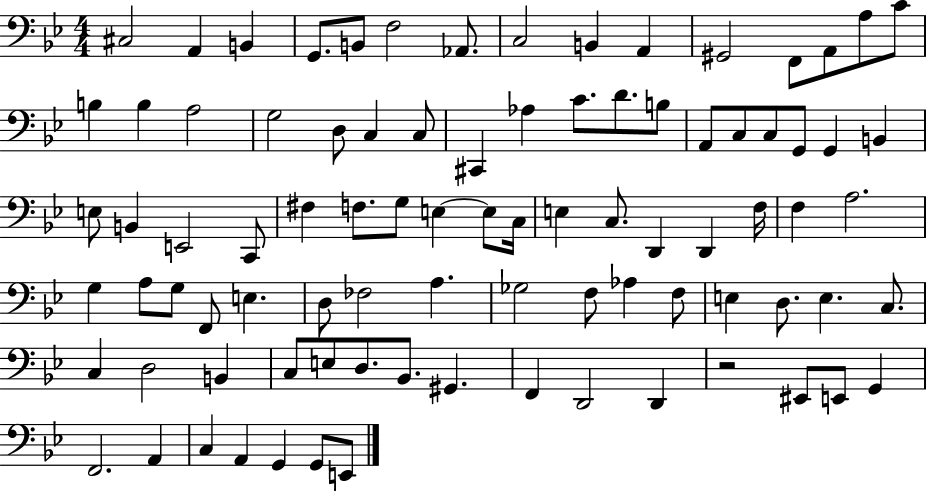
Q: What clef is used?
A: bass